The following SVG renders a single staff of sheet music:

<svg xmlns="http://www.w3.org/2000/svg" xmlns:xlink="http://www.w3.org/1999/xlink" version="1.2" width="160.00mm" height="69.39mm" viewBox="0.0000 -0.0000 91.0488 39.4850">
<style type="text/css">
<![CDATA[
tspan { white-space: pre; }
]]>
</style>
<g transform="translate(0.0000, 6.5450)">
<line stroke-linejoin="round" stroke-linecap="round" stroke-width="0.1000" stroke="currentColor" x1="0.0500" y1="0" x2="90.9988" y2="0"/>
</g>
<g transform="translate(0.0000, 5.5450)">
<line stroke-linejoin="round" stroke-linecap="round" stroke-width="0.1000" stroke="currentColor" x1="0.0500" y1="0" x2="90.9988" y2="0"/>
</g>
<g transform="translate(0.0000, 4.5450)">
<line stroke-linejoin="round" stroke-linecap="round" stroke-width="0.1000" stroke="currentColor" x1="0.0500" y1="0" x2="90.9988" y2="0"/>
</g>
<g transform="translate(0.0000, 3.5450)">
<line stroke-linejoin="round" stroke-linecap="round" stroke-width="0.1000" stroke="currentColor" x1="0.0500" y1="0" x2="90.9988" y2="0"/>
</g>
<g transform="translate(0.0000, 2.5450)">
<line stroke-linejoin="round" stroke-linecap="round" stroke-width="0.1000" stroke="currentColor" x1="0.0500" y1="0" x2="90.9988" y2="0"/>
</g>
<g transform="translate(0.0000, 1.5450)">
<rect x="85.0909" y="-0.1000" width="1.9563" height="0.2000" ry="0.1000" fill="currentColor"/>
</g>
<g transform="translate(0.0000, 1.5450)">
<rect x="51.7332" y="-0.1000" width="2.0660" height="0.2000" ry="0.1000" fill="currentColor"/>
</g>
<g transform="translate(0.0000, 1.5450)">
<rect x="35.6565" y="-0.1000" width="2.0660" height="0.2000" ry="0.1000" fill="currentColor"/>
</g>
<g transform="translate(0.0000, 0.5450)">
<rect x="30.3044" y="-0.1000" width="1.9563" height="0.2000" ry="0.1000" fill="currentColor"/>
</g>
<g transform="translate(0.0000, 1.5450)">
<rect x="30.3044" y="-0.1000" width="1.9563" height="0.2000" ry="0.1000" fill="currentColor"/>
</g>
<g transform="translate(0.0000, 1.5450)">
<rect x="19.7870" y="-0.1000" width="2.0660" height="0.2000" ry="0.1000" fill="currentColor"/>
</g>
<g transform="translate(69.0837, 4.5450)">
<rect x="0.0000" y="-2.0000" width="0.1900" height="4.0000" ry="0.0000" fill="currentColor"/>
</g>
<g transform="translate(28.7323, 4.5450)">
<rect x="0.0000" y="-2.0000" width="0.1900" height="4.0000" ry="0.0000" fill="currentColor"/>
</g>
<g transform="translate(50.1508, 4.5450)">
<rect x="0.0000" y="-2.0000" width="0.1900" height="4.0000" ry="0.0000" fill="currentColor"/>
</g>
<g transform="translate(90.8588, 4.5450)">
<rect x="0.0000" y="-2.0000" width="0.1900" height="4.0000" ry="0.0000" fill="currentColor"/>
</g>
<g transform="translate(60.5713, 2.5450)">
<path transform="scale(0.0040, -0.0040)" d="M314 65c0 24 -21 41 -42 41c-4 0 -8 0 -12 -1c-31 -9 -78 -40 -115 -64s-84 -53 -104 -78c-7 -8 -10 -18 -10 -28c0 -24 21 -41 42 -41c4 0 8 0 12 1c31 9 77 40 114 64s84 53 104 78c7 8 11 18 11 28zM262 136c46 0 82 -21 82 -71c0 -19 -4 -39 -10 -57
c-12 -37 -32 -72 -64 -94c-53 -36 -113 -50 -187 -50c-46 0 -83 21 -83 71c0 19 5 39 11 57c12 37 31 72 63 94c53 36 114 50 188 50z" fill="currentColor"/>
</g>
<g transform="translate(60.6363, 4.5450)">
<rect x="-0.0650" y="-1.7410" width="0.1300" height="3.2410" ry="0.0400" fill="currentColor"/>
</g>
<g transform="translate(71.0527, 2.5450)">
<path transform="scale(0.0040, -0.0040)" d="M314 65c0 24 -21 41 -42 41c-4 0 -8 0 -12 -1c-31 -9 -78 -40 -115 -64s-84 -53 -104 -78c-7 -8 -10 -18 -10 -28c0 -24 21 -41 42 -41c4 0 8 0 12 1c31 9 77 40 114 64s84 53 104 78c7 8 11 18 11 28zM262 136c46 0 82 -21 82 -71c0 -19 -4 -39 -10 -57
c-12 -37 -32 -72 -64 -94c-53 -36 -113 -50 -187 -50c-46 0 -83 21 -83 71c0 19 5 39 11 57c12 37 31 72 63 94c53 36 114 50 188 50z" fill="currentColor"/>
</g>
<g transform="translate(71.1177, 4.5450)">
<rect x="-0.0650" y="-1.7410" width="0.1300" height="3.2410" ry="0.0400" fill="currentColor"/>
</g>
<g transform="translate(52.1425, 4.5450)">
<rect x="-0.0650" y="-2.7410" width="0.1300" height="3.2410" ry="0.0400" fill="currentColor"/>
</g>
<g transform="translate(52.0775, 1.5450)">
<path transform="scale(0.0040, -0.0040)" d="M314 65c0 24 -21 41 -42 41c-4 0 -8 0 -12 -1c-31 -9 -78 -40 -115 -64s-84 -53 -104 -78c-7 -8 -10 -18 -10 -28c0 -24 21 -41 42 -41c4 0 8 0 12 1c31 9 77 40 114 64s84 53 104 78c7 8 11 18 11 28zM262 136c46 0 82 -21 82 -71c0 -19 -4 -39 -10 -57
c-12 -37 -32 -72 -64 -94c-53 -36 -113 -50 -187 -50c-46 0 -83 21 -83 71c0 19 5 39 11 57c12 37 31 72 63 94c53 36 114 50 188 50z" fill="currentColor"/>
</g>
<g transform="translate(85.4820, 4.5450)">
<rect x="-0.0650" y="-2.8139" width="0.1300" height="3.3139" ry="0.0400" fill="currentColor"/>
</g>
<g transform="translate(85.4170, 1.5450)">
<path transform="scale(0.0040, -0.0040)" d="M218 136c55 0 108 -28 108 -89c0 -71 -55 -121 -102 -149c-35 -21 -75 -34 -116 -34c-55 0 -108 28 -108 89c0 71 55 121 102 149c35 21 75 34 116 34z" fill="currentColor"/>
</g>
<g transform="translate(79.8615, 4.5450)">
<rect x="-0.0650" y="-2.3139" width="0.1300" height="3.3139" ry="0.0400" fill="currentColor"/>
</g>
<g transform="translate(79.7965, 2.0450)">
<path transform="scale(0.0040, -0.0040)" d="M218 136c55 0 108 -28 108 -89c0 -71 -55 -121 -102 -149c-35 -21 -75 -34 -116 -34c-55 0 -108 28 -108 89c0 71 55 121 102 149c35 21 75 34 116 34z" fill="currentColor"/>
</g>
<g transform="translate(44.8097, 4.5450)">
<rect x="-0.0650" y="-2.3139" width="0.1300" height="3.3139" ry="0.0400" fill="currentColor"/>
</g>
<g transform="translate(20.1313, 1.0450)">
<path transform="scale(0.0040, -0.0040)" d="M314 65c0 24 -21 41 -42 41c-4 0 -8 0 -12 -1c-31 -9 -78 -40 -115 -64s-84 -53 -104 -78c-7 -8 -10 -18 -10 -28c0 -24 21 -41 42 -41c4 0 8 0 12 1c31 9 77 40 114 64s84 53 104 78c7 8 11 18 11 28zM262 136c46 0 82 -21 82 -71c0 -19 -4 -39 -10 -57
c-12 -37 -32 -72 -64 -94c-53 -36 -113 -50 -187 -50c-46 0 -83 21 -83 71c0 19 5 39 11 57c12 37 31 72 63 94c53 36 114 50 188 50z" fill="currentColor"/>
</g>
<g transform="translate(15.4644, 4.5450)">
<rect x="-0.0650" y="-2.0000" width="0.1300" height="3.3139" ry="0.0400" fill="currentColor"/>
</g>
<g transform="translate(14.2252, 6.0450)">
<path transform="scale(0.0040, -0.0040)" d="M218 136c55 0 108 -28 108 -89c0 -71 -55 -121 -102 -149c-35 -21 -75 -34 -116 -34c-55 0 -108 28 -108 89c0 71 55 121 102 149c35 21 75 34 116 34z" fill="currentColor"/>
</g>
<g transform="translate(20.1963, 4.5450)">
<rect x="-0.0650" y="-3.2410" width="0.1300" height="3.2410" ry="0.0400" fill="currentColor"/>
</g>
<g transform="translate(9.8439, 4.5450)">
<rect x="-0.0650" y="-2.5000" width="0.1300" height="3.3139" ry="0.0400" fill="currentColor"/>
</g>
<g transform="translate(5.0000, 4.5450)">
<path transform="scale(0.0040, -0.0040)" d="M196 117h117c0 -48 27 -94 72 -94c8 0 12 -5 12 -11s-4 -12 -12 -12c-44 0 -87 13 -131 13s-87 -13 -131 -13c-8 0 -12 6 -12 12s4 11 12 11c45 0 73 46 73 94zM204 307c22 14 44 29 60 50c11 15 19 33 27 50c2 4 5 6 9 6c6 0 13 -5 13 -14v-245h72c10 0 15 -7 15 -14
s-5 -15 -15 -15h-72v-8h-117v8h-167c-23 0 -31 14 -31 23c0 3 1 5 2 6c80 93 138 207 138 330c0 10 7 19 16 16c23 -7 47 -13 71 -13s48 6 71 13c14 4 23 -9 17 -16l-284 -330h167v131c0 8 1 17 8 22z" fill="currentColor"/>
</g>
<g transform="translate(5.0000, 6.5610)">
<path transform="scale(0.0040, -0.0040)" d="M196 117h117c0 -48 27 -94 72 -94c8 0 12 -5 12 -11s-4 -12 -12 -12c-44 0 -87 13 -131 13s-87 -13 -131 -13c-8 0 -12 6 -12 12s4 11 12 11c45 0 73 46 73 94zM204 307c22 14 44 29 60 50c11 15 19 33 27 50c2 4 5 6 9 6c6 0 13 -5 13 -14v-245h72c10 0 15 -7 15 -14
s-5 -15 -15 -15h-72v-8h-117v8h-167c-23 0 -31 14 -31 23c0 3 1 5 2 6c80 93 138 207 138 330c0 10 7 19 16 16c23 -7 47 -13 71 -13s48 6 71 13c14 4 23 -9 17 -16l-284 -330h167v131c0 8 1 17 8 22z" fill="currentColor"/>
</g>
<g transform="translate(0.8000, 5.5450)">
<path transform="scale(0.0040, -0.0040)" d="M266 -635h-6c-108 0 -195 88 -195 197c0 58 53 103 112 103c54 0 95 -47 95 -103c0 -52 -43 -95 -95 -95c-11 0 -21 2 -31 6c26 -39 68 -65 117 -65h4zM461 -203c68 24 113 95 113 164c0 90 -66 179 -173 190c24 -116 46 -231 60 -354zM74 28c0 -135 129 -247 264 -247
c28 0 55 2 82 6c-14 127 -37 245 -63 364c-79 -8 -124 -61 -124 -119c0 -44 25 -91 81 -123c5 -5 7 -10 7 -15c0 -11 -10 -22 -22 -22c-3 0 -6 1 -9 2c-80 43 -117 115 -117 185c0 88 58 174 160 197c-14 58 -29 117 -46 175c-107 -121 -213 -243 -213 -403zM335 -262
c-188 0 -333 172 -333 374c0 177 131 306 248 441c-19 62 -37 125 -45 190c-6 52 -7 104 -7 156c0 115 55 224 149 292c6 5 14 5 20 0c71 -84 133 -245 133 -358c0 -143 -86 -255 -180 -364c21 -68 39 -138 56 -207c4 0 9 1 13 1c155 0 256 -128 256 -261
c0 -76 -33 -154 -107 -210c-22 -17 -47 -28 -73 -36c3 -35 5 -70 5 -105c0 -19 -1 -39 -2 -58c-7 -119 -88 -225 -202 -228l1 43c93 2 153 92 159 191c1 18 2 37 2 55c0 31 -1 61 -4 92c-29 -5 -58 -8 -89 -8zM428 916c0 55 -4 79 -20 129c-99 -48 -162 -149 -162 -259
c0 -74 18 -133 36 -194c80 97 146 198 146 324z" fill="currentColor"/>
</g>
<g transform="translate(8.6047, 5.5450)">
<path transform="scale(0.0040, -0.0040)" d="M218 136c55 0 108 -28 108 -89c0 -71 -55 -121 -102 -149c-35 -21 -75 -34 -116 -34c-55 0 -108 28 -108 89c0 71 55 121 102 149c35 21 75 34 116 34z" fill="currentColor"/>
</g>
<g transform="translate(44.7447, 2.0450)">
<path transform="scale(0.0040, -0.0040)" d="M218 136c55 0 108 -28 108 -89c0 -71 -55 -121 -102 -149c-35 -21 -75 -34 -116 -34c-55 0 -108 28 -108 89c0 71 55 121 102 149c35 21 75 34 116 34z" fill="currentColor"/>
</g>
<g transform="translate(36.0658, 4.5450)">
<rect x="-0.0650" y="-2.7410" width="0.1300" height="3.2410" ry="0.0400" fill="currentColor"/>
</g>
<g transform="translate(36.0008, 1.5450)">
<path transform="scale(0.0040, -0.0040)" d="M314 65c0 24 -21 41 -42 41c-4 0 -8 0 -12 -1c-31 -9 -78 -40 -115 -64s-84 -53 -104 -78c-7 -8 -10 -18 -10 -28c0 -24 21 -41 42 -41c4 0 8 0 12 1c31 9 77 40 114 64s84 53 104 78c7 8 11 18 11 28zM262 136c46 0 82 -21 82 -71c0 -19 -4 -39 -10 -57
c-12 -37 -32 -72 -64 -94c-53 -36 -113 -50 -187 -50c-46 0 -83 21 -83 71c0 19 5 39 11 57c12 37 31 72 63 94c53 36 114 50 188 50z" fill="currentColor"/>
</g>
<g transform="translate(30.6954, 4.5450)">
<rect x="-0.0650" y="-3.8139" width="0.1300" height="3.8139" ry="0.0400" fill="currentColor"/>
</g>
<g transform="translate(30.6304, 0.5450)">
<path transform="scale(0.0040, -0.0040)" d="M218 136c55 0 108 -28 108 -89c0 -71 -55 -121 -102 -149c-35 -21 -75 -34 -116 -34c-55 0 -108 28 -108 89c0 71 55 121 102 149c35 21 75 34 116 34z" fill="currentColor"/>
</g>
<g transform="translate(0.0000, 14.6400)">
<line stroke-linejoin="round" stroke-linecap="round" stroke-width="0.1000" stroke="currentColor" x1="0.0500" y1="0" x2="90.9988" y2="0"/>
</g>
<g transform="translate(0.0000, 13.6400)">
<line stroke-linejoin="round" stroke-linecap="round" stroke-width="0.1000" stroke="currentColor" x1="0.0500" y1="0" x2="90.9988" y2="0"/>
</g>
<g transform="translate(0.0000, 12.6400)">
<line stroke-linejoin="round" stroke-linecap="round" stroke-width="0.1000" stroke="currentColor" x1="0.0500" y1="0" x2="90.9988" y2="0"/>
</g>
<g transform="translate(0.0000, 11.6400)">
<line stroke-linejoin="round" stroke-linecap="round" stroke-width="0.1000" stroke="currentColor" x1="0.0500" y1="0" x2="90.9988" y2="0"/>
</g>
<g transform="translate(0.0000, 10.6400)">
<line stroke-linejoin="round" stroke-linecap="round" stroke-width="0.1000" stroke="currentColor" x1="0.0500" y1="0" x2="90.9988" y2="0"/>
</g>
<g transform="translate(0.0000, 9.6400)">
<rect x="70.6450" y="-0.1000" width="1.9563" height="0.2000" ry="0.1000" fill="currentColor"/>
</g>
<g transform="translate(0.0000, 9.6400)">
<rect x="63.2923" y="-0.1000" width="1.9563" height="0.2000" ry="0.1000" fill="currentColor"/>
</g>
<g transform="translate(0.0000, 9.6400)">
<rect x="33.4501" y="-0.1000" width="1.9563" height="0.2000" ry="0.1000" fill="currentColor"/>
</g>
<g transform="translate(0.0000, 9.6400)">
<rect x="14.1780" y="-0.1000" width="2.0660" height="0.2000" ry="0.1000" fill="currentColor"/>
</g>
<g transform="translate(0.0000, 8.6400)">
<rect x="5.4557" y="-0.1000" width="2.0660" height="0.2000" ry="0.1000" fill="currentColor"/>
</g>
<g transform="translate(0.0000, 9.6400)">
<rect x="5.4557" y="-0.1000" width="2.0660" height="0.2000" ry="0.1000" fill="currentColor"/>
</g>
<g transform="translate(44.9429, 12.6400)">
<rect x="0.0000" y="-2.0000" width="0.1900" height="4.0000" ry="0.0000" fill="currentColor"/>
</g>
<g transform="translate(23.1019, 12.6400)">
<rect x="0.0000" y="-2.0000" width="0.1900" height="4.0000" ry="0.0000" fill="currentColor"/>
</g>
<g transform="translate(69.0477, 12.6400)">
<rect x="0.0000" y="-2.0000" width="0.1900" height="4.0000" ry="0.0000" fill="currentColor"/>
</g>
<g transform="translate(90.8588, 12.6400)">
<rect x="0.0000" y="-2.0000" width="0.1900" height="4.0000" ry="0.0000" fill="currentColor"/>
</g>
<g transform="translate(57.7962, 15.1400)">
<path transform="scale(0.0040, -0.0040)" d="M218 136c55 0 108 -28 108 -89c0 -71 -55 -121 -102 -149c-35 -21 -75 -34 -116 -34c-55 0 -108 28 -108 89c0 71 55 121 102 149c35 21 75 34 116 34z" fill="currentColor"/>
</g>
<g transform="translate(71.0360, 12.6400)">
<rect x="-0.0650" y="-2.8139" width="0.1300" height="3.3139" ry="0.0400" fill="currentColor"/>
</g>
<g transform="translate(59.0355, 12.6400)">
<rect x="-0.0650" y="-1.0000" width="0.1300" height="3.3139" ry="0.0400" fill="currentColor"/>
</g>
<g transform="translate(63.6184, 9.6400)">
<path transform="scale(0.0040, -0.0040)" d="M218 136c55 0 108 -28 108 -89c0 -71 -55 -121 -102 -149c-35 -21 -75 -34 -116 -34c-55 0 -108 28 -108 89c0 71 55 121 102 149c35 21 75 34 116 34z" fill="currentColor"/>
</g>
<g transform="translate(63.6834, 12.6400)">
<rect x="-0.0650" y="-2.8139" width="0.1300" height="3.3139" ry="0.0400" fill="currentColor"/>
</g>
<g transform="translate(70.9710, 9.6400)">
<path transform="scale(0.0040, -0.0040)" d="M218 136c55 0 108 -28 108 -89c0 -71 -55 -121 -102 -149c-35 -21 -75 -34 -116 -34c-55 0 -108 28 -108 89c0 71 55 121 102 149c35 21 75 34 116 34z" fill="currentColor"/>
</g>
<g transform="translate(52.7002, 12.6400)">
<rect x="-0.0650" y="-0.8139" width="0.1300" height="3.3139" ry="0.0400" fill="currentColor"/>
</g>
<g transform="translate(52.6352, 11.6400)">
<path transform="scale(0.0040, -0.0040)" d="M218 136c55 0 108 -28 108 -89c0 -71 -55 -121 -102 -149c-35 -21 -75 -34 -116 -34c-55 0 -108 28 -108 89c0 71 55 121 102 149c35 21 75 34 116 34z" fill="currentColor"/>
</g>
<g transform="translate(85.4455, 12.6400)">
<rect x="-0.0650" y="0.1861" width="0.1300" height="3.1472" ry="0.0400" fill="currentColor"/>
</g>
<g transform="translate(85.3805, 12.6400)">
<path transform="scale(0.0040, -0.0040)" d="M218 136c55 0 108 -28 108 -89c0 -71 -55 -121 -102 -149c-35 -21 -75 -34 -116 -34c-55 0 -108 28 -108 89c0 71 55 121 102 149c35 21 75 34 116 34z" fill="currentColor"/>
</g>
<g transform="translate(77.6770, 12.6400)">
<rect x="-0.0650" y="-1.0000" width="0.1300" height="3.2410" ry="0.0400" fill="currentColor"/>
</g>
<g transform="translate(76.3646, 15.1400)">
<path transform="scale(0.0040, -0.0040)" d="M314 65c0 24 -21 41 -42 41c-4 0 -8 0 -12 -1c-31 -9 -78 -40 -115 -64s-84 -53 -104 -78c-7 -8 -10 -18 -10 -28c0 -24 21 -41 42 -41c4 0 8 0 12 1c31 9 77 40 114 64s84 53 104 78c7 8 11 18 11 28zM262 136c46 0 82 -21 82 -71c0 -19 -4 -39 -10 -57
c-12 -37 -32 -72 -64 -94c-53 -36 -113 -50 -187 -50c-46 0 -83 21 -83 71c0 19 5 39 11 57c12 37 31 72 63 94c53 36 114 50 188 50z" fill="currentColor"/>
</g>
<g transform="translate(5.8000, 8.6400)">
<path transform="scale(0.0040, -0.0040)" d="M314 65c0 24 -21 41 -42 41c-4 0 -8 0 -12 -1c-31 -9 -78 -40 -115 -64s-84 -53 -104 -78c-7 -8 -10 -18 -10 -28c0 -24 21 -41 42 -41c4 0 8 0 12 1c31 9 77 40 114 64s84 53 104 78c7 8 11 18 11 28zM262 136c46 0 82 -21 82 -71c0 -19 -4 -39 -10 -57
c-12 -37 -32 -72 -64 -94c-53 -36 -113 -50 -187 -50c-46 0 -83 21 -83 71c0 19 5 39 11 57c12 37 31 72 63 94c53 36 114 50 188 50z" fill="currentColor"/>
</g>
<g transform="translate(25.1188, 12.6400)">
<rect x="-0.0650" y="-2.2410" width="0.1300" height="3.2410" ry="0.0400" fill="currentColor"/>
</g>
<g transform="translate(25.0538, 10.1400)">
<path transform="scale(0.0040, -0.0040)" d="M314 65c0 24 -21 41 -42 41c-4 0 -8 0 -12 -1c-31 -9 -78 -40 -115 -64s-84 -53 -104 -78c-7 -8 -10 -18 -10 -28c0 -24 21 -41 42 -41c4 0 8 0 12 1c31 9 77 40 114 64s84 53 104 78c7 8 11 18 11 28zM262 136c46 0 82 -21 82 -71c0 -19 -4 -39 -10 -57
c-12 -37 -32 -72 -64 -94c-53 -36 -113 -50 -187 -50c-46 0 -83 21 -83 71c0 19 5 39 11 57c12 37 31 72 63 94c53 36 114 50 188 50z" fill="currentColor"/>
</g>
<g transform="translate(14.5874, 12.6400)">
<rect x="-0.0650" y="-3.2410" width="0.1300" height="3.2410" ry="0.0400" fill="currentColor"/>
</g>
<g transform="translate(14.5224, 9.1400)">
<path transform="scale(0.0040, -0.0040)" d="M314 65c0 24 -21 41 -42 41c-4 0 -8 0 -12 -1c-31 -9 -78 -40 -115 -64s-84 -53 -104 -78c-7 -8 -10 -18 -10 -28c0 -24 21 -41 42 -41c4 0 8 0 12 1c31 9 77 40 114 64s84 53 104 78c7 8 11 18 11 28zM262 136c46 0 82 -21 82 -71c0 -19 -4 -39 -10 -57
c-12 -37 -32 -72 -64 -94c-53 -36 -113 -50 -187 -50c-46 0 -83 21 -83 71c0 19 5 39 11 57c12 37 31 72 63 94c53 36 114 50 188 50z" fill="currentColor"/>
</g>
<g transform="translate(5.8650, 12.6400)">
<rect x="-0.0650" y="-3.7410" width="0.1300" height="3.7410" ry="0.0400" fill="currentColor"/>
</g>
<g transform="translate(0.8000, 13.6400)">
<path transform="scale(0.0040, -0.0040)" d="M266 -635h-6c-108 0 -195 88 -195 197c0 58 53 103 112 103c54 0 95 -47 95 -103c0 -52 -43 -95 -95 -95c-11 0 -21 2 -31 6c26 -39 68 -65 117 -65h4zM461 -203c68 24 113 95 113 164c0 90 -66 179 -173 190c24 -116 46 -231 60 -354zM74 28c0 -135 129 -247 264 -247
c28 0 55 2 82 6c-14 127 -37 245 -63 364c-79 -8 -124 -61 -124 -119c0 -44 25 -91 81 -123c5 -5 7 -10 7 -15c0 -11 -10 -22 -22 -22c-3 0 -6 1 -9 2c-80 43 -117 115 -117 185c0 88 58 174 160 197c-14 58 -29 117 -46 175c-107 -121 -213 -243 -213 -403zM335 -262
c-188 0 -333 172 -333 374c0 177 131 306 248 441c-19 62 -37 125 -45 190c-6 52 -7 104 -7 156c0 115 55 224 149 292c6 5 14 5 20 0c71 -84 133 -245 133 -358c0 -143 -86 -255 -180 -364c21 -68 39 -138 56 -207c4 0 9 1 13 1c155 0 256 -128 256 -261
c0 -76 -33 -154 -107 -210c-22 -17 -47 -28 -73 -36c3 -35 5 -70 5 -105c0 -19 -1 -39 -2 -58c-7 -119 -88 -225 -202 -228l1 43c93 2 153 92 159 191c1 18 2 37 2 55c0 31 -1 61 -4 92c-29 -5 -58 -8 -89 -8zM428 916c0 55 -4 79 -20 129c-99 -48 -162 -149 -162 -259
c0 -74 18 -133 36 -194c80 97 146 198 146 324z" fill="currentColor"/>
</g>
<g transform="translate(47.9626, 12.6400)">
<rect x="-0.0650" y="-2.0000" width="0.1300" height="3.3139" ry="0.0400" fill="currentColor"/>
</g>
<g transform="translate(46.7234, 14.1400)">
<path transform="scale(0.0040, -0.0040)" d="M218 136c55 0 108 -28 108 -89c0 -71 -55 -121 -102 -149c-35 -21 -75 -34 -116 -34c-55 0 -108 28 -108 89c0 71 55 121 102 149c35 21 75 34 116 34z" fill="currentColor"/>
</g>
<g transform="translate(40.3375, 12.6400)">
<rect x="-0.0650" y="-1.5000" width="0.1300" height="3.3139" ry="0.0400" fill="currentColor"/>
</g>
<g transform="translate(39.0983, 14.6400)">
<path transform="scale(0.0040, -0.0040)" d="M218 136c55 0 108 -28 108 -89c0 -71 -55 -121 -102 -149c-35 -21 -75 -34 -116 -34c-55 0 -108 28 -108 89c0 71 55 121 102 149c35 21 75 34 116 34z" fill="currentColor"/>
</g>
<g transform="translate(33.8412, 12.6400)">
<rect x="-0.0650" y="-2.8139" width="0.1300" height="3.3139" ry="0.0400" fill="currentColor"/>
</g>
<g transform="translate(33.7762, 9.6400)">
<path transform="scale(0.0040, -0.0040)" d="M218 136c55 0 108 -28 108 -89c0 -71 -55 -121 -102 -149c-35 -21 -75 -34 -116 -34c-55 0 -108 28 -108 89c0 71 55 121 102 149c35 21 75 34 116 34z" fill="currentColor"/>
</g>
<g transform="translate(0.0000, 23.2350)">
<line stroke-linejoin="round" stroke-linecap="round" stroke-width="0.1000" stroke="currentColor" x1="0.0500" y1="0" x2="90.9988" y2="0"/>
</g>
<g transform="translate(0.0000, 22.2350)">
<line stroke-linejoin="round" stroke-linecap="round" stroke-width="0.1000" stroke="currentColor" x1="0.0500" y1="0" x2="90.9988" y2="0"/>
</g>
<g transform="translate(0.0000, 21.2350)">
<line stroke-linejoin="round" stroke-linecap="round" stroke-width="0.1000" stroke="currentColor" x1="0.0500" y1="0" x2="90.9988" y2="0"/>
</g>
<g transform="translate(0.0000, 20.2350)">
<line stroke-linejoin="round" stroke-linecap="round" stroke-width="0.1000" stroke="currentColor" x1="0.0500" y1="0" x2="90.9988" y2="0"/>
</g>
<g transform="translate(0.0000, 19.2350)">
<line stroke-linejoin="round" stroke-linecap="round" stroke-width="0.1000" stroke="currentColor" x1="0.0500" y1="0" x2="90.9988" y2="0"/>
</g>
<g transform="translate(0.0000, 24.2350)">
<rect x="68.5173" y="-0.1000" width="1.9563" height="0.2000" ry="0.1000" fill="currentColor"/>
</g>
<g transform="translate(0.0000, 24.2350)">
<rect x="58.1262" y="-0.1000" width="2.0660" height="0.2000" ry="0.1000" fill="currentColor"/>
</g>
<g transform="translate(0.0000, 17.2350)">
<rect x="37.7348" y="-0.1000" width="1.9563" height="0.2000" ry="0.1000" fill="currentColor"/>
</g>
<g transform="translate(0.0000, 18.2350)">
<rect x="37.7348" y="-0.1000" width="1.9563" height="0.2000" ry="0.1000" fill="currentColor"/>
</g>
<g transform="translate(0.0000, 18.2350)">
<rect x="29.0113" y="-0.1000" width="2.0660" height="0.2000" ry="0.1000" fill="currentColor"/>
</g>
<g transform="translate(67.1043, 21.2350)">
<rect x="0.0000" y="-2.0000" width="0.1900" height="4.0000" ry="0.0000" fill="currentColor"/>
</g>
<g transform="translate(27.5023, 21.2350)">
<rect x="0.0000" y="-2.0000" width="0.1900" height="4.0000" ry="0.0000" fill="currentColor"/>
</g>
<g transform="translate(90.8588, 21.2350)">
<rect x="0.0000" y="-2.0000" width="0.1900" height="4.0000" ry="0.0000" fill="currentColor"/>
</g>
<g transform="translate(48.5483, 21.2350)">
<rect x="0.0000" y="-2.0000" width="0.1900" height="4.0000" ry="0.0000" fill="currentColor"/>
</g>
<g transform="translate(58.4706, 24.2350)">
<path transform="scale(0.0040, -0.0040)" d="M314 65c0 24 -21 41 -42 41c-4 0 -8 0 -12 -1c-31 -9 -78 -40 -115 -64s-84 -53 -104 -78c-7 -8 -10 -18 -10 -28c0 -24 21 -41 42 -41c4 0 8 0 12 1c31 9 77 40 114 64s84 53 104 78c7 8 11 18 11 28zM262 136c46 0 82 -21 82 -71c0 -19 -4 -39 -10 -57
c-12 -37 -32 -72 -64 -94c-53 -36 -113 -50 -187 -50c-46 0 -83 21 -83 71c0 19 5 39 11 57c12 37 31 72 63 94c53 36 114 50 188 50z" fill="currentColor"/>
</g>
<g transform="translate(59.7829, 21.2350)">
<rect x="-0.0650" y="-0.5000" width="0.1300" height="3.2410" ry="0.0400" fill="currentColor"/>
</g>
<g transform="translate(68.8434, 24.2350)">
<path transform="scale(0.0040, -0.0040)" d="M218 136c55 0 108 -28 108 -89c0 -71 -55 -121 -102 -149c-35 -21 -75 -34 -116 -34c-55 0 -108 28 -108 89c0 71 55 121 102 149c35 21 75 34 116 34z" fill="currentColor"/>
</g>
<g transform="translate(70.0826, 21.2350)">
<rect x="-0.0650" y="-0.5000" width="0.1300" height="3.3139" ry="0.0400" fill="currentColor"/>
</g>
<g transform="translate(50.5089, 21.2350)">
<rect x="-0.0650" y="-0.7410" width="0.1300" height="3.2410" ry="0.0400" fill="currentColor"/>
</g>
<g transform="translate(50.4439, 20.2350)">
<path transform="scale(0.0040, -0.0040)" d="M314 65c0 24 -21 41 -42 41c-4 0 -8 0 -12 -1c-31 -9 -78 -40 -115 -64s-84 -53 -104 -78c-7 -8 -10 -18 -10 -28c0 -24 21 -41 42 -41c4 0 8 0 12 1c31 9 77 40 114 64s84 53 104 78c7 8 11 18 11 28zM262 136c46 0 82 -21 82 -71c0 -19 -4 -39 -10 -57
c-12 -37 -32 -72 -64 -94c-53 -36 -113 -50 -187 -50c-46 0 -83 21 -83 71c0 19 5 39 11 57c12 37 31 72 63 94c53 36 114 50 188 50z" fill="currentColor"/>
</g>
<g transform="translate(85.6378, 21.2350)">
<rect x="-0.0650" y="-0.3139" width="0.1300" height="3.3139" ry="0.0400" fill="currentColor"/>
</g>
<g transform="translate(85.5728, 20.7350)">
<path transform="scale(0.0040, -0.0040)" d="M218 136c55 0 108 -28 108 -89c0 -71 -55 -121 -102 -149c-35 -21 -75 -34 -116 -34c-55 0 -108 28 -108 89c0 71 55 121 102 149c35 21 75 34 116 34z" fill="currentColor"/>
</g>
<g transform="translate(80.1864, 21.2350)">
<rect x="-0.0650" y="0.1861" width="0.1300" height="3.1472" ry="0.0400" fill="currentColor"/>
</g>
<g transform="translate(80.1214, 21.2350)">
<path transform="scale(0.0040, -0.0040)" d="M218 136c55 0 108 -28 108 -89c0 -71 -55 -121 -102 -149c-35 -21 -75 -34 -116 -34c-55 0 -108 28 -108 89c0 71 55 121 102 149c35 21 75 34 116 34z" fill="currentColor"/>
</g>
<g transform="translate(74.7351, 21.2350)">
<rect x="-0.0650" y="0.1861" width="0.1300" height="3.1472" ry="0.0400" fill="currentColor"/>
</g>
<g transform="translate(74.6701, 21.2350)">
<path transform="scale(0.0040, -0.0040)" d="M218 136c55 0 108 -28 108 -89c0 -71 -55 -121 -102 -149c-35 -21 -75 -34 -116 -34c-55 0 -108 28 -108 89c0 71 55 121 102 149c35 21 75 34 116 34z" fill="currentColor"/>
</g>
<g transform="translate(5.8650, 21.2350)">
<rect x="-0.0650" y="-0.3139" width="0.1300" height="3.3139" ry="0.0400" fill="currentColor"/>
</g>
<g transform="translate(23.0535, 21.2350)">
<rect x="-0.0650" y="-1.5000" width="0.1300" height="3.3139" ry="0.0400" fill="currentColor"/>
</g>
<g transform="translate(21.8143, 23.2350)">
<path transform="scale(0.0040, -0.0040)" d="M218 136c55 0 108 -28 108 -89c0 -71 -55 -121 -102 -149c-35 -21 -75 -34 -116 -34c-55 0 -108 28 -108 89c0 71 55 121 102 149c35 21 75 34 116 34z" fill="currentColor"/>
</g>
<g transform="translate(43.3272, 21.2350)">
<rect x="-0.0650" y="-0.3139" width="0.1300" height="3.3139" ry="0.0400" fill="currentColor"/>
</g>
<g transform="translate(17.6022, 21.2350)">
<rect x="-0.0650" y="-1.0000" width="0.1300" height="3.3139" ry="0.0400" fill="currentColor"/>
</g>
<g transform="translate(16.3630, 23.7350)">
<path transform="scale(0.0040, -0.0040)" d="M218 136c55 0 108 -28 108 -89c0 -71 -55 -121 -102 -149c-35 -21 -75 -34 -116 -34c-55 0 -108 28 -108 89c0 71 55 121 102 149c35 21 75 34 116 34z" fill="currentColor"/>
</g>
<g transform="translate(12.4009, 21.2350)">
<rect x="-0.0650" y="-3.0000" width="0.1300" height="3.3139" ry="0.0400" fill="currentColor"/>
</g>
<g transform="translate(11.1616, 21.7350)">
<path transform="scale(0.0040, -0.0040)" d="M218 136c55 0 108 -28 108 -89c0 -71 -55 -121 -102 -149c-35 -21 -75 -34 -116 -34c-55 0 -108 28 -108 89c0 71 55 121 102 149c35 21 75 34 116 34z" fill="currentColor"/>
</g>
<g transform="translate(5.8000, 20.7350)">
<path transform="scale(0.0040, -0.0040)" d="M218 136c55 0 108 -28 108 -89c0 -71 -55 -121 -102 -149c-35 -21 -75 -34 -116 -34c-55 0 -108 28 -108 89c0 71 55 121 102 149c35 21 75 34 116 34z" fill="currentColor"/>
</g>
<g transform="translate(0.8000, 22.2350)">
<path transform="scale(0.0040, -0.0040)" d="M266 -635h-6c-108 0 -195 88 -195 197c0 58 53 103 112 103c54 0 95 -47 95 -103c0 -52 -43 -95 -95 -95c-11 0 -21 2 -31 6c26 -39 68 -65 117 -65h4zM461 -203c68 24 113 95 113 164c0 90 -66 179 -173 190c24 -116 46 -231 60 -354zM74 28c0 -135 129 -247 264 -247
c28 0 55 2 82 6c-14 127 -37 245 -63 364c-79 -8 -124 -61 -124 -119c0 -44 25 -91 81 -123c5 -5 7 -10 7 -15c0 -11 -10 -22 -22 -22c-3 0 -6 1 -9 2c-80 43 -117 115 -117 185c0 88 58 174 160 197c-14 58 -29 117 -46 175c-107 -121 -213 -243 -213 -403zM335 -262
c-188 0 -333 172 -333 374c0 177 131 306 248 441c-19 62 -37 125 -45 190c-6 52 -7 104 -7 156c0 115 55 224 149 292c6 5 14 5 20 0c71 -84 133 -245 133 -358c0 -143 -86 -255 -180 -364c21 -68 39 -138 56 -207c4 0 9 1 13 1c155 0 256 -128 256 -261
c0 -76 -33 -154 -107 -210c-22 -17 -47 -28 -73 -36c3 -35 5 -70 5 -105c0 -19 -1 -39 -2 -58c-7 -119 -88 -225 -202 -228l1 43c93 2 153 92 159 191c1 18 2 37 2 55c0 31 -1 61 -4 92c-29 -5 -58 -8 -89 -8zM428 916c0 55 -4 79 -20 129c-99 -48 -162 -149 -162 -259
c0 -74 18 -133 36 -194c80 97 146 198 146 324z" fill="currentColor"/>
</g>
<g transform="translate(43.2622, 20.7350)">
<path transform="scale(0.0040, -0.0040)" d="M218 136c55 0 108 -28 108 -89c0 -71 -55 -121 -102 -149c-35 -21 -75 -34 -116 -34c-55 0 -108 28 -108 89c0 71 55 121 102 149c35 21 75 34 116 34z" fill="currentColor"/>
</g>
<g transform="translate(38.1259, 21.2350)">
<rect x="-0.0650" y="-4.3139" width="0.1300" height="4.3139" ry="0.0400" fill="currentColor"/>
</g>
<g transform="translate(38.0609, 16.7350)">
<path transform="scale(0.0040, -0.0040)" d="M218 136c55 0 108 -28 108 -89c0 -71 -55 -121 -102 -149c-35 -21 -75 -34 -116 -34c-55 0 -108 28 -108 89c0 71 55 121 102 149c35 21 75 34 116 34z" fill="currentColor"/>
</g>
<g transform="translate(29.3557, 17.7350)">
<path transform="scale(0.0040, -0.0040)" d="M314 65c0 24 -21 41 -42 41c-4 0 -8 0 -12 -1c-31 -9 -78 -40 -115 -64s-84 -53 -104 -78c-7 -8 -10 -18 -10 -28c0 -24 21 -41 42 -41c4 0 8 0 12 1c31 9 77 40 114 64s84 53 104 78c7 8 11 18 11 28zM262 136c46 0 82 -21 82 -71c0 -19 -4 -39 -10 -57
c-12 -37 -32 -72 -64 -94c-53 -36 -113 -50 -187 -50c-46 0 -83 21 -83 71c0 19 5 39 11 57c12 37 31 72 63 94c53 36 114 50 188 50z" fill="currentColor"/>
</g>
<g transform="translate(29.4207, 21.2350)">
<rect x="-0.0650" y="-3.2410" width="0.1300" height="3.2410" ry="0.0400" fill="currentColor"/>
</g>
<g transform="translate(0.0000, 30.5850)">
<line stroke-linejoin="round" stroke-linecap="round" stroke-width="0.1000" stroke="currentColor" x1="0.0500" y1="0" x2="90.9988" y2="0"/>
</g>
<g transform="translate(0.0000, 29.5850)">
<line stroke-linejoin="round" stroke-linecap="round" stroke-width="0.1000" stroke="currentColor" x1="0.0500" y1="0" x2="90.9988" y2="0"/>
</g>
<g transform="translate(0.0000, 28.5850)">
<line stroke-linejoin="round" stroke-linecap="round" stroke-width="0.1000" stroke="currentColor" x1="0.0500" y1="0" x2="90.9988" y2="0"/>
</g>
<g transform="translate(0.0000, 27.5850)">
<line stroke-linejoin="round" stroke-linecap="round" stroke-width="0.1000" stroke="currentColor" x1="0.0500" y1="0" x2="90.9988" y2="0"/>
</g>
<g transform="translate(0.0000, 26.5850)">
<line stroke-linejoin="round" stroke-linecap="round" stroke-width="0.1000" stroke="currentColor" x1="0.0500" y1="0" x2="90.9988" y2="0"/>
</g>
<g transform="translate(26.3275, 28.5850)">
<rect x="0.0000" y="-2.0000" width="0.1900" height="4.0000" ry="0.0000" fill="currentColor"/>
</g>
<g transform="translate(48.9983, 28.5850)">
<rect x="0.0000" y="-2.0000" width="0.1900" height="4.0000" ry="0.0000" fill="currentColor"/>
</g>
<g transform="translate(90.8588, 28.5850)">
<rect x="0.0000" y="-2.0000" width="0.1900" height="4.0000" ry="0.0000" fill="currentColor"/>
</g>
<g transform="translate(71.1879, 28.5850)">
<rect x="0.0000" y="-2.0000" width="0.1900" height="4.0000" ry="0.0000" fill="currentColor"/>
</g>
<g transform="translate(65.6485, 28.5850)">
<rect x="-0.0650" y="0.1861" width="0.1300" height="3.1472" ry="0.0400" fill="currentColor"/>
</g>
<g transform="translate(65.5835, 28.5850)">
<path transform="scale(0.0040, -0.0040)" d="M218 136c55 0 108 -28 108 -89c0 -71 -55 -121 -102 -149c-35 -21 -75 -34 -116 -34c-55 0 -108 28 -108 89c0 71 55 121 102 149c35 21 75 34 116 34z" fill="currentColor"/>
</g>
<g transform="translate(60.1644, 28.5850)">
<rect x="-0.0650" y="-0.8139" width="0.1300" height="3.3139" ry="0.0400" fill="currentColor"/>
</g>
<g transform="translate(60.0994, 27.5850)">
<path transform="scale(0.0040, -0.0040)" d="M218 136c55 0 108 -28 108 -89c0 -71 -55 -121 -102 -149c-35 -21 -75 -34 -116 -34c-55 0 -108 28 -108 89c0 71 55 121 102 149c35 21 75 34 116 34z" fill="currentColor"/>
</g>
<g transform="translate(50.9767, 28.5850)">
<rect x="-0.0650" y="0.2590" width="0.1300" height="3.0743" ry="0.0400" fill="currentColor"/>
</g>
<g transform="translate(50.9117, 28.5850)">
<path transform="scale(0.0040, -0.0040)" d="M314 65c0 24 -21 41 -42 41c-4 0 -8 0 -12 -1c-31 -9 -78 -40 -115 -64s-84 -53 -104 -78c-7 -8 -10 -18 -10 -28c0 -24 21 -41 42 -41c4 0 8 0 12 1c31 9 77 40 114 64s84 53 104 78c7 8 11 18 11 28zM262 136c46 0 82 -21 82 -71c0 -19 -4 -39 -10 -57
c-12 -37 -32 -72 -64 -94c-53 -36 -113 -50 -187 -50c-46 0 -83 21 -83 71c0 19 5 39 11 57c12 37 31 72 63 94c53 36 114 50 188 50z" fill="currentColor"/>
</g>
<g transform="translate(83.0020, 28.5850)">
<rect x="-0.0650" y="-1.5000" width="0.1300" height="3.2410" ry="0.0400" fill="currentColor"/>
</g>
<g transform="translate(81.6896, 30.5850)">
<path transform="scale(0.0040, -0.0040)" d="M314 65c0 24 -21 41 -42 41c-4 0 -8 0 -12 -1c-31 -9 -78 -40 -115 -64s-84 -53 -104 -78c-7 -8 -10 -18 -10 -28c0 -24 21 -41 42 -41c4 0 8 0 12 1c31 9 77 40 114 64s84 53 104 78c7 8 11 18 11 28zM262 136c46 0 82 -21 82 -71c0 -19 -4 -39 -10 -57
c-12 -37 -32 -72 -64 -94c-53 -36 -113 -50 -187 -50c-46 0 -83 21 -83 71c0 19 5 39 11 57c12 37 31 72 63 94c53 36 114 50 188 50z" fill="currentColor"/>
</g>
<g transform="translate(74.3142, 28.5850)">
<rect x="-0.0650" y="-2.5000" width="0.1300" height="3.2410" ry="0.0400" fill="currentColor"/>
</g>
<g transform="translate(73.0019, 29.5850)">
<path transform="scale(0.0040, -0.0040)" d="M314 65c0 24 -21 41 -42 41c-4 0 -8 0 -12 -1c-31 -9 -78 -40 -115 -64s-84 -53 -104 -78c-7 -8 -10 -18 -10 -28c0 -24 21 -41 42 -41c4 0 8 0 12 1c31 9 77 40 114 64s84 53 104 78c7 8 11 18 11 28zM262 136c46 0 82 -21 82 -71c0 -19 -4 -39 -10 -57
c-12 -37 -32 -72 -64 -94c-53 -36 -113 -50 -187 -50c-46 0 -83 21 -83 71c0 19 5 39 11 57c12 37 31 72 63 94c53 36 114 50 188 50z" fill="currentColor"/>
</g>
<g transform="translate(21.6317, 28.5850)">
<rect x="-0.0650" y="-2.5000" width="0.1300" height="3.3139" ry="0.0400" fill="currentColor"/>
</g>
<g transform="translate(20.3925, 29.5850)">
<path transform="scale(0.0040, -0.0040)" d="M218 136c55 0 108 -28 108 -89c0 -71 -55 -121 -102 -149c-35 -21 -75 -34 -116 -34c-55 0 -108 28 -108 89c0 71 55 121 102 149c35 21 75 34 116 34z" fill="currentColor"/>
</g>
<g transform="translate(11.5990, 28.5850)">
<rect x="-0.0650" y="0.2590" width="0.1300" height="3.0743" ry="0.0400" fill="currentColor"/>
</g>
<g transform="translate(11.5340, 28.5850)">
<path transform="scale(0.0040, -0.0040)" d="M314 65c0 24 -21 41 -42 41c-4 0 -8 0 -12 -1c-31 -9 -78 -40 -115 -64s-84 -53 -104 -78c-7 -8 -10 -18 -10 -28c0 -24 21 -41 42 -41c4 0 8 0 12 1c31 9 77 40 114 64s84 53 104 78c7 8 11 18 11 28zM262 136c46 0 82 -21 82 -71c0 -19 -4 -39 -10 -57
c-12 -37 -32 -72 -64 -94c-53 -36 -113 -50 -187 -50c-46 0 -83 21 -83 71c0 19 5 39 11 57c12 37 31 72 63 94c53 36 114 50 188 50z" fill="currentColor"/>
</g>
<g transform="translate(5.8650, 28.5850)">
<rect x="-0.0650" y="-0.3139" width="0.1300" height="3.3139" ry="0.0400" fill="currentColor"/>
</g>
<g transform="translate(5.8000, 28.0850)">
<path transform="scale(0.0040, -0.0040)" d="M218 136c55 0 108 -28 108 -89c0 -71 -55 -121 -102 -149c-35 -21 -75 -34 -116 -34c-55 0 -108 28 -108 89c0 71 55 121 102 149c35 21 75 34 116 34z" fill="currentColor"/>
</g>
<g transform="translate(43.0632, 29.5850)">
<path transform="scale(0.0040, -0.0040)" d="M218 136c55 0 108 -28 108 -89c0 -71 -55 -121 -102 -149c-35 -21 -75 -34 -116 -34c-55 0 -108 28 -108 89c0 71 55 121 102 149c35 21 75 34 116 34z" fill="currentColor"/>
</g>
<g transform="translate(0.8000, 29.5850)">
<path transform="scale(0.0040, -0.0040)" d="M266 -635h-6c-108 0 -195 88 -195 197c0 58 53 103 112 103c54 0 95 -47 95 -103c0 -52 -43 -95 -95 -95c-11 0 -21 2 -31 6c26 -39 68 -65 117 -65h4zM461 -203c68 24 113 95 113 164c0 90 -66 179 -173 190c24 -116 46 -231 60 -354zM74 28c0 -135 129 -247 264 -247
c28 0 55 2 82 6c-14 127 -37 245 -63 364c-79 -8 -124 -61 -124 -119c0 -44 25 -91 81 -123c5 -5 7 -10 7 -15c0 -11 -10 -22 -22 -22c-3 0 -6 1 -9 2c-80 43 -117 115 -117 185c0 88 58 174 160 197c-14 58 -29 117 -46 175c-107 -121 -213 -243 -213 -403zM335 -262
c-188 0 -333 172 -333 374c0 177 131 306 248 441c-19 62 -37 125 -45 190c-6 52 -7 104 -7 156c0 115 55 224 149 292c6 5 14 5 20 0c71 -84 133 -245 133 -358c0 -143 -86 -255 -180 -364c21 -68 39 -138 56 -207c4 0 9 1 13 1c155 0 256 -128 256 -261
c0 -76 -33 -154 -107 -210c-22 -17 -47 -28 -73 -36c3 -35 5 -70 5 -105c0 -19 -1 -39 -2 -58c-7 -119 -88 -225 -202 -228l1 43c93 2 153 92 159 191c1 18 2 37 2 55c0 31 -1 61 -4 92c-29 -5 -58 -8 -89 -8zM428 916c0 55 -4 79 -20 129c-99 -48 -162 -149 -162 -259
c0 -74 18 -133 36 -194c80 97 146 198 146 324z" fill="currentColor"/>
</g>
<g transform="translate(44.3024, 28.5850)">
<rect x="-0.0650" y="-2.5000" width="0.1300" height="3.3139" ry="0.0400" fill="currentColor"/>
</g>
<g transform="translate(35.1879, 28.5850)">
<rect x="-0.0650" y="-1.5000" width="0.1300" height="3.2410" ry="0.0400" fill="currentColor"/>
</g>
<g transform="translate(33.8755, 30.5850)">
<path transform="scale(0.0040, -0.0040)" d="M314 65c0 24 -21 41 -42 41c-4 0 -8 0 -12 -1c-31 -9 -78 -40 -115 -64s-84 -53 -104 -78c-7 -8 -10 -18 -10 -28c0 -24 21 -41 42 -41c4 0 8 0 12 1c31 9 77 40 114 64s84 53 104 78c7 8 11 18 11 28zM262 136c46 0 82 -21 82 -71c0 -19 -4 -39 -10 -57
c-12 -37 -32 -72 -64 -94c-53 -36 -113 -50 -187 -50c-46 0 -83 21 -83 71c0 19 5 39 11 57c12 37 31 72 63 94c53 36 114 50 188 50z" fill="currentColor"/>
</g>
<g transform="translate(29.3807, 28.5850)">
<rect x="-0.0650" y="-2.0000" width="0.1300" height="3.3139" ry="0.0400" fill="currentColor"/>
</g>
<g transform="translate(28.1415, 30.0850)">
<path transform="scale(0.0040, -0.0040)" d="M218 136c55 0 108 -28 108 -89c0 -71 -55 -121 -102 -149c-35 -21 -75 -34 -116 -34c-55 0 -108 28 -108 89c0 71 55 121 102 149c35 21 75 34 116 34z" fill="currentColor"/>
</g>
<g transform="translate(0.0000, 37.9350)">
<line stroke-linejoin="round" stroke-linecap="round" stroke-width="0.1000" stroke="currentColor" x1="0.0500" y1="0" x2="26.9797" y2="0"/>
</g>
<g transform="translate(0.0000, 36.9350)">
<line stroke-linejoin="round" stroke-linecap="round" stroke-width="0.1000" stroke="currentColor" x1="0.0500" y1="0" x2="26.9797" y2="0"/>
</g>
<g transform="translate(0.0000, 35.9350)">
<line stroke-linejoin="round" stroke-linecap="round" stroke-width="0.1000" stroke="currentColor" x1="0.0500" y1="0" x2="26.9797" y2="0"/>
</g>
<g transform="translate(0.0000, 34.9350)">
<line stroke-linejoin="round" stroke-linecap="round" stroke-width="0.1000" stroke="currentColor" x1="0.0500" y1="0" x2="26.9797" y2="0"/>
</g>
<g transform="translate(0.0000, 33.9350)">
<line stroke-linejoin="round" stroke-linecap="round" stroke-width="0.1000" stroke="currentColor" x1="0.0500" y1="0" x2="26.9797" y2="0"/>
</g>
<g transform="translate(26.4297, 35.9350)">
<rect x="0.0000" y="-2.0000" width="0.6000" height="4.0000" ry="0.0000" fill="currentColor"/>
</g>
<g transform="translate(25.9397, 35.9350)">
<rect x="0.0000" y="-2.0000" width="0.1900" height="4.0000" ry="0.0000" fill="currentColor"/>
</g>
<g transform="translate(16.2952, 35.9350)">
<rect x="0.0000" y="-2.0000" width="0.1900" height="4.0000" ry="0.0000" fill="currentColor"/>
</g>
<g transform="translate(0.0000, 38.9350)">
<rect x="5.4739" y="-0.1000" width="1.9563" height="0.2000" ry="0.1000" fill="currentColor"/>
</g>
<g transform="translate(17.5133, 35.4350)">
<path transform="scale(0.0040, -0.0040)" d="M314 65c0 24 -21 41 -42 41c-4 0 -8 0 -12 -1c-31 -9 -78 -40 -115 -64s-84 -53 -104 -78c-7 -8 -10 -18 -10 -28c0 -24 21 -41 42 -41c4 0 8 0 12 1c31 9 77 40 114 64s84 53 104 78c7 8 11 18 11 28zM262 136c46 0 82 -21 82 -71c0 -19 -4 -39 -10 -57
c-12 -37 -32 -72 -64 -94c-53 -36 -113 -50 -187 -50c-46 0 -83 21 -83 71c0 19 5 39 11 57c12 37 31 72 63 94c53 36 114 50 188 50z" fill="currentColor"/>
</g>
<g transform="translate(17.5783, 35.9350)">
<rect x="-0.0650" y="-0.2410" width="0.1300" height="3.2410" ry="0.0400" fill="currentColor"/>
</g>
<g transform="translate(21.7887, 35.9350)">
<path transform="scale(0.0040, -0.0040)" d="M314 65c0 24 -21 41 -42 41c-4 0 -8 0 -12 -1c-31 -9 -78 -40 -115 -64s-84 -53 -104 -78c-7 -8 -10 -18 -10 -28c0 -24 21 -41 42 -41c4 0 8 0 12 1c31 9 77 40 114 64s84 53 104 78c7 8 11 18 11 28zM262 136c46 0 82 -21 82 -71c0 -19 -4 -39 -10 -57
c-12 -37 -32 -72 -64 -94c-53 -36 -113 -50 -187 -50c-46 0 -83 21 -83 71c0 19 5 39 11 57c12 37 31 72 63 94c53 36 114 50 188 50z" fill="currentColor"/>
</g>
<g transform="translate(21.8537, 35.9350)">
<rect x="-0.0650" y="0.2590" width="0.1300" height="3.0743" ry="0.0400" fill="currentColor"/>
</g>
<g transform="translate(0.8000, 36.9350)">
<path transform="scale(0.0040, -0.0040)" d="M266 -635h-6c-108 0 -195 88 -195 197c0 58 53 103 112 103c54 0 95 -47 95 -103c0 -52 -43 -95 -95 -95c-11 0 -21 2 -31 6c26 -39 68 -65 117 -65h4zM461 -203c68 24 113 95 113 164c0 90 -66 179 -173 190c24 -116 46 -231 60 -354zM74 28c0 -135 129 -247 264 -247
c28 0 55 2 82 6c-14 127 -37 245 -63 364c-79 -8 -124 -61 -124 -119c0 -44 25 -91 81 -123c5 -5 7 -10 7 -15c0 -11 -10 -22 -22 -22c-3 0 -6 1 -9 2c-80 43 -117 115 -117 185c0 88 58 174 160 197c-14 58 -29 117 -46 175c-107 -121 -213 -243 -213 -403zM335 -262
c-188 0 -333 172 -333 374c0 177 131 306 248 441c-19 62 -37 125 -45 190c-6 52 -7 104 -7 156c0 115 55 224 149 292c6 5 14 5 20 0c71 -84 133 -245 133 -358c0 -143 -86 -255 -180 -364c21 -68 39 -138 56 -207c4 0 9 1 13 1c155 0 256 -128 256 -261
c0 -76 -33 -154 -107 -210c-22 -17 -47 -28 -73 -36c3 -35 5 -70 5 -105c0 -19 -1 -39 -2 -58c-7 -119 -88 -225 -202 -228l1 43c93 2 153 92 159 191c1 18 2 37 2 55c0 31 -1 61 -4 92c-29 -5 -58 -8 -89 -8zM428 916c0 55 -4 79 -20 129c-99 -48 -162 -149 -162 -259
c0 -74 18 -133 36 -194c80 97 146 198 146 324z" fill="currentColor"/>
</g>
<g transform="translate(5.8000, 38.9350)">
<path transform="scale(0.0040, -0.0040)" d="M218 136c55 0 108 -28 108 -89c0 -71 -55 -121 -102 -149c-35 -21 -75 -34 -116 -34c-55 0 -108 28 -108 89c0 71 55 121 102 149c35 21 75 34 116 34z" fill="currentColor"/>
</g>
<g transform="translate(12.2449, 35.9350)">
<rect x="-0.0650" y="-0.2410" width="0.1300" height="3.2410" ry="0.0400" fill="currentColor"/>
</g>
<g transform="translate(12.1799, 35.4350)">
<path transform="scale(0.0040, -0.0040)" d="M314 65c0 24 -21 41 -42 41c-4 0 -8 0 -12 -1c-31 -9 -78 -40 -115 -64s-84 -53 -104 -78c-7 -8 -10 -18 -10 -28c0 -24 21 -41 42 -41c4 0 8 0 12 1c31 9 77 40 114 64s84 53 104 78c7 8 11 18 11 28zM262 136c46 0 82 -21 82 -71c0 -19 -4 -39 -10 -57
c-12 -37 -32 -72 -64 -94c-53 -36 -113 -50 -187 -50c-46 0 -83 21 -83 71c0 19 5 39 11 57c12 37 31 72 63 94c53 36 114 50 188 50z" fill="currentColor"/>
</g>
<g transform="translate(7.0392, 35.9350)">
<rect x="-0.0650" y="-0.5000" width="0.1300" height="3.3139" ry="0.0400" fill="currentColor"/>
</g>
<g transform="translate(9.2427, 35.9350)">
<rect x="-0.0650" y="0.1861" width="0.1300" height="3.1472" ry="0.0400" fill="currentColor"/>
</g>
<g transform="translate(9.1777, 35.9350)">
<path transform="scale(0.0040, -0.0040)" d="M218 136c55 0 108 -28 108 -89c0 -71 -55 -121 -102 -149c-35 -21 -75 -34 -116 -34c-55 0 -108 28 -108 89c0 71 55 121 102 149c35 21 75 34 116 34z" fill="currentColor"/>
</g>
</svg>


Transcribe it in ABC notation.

X:1
T:
M:4/4
L:1/8
K:C
G2 F2 b4 | c'2 a4 g2 | a4 f4 | f4 g2 a2 |
c'4 b4 | g4 a2 E2 | F2 d2 D2 a2 | a2 D4 B2 |
c2 A2 D2 E2 | b4 d'2 c2 | d4 C4 | C2 B2 B2 c2 |
c2 B4 G2 | F2 E4 G2 | B4 d2 B2 | G4 E4 |
C2 B2 c4 | c4 B4 |]